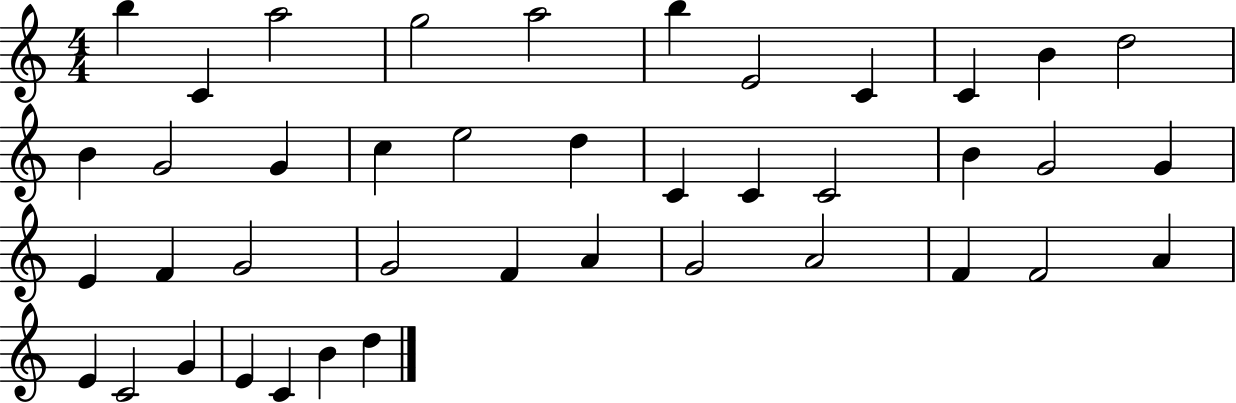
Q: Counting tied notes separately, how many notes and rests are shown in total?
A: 41